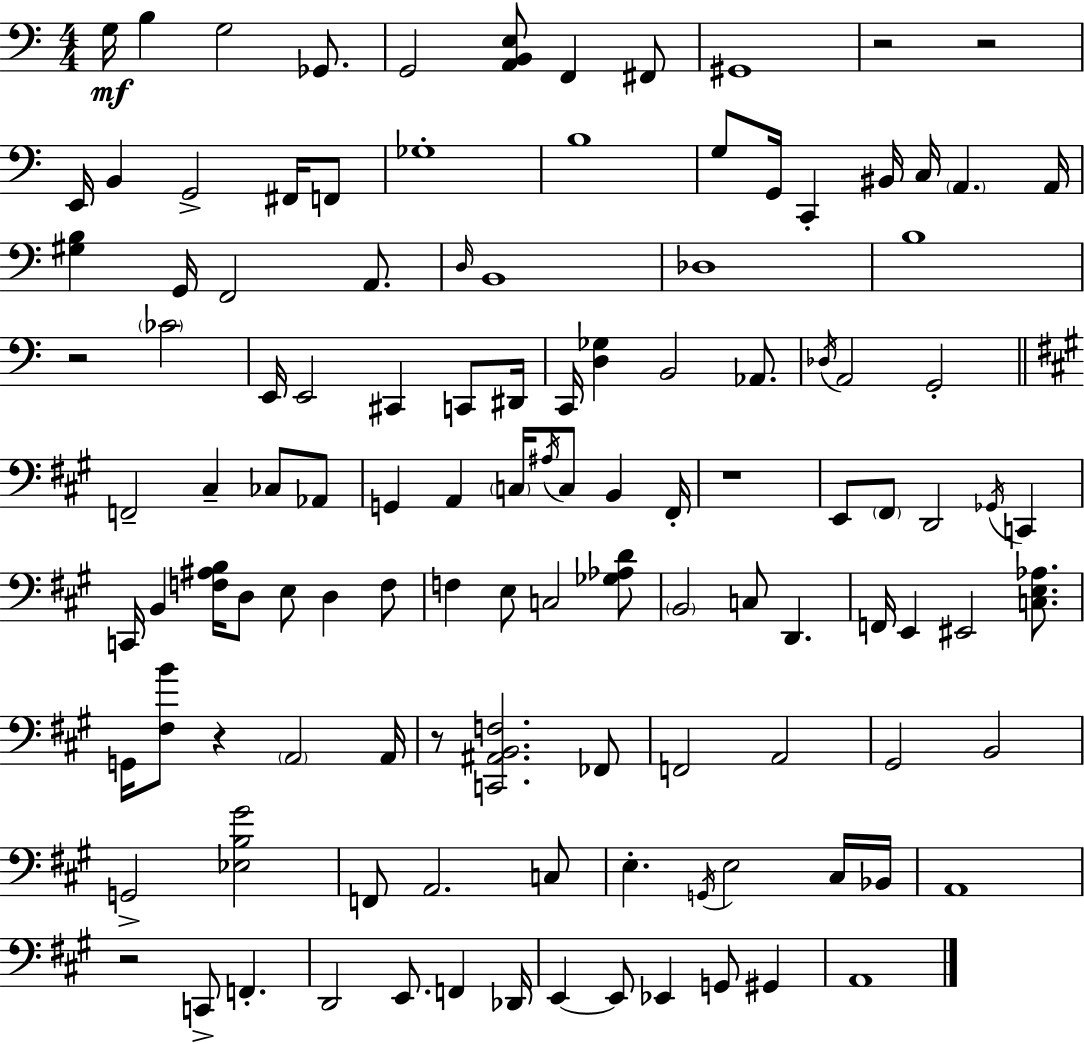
X:1
T:
M:4/4
L:1/8
K:Am clef=bass
!mf!G,/2 B,2 G,4 _G,,3/2 | G,,4 [A,,B,,E,] F,,2 ^F,, | ^G,,8 | z4 z4 |
E,,/2 B,,2 !accent!G,,4 ^F,,/2 =F,, | ._G,8 | B,8 | G, G,,/2 .C,,2 ^B,,/2 C,/2 A,,3 A,,/2 |
[^G,B,]2 =G,,/2 F,,4 A,,3/2 | {D,/2} B,,8 | _D,8 | B,8 |
z4 _C4 | E,,/2 E,,4 ^C,,2 =C,, ^D,,/2 | C,,/2 [D,_G,]2 B,,4 _A,,3/2 | {/_D,/2} A,,4 .G,,4 ||
K:A clef=bass
!tenuto!=F,,4 !tenuto!C,2 _C, _A,, | =G,,2 A,,2 =C,/2 {/^A,/2} =C, B,,2 .F,,/2 | z8 | E,, F,, D,,4 {/_G,,/2} =C,,2 |
=C,,/2 B,,2 [=F,^A,B,]/2 D, E, D,2 =F, | =F,2 E, =C,4 [_G,_A,D] | B,,4 =C, D,,3 | =F,,/2 E,,2 ^E,,4 [=C,=E,_A,]3/2 |
=G,,/2 [F,B] z2 A,,4 A,,/2 | z [=C,,^A,,B,,=F,]6 _F,, | =F,,4 A,,4 | G,,4 B,,4 |
!accent!=G,,4 [_E,B,^G]4 | =F,, A,,6 =C, | .E,3 {/=G,,/2} E,4 C,/2 _B,,/2 | A,,8 |
z4 !accent!=C,, .=F,,3 | D,,4 E,,3/2 =F,,2 _D,,/2 | E,,2- E,, _E,,2 =G,, ^G,,2 | A,,8 |]